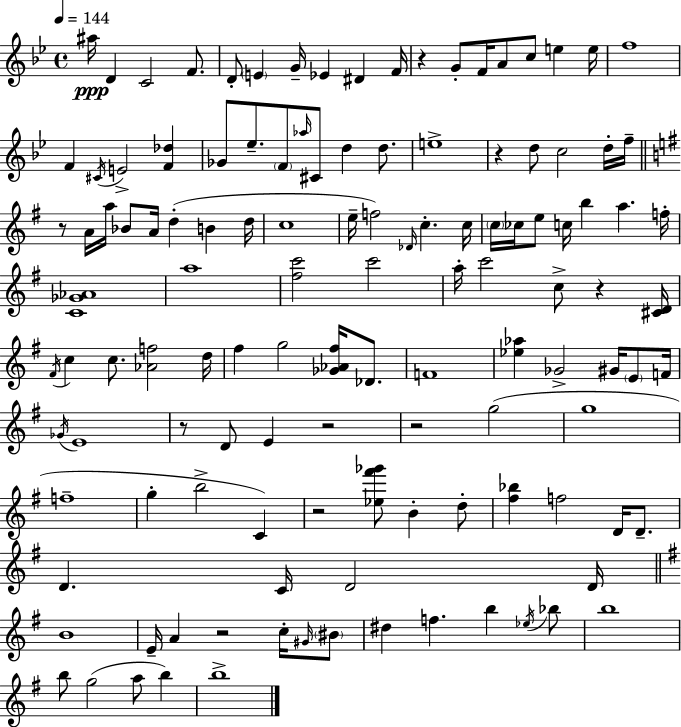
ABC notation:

X:1
T:
M:C
L:1/8
Q:1/4=144
K:Gm
!ppp!^a/2 D2 C4 F3/2 | .D =E2 !tenuto!G/2 _E2 ^D2 F/2 | z2 .G F/2 A c =e2 =e/2 | f8 |
F2 {/^C/2} !accent!=E4 [F_d]2 | _G !tenuto!e3/2 F {_a/2} ^C d2 d3/2 | !accent!=e8 | z2 d c4 .d/2 !tenuto!f/2 ||
K:G
z A/2 a/2 _B A/2 (.d2 =B2 d/2 | c8 | !tenuto!e/2 =f4) {_D/2} .c3 c/2 | c/2 _c/2 e =c/2 b2 a3 .=f/2 |
[C_G_A]8 | a8 | [fc']4 c'4 | .a/2 c'4 !accent!c z2 [^CD]/2 |
{/F/2} c2 c3/2 [_A=f]4 d/2 | f2 g4 [_G_Af]/2 _D3/2 | =F8 | [_e_a]2 !accent!_G4 ^G/2 =E =F/2 |
{/_G/2} E8 | z D E2 z4 | z4 (g4 | g8 |
!tenuto!=f8 | .g2 !accent!b4 C2) | z4 [_ef'_g'] .B2 .d | [f_b]2 =f4 D/2 !tenuto!D3/2 |
D3 C/2 D4 D/2 ||
K:Em
B8 | !tenuto!E/2 A2 z4 .c/2 {^G/2} ^B | ^d2 =f3 b2 {/_e/2} _b | b8 |
b (g4 a b2) | !accent!b8 |]